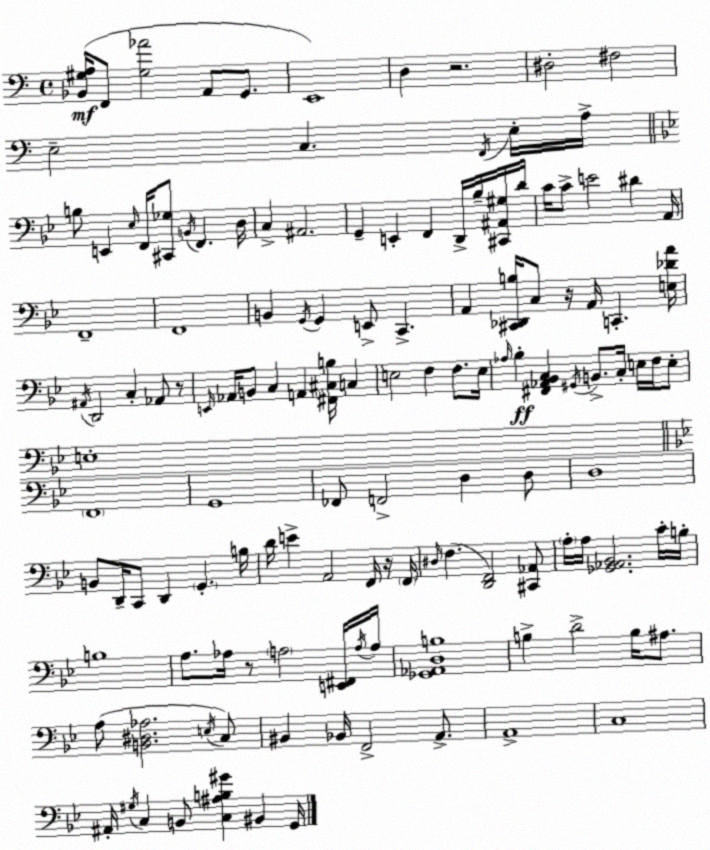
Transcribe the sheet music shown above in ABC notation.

X:1
T:
M:C
L:1/8
K:C clef=bass
(!mf![_B,,^G,A,]/2 F,, [^G,_A]4 =A,, =G,,3/2 | E,,8) | D,2 z6 | .^D,4 ^F,4 |
!tenuto!E,4 C,3 {/F,,/2} .E,/2 !accent!A,/2 ||
K:Gm clef=bass
=B, =E,,2 {_E,/2} F,,/2 [^C,,_G,] {/=B,,/2} F,,3 D,/2 | !accent!C,2 ^A,,6 | !tenuto!G,,2 .=E,,2 F,,2 !accent!D,,/2 !tenuto!B,/2 [^C,,^A,,^G,]/2 D/2 | C/2 !accent!C =E4 ^D2 A,,/2 |
!tenuto!F,,8 | F,,8 | =B,,2 {/G,,/2} G,,2 !accent!=E,, !accent!C,,3 | A,,2 [^C,,_D,,=B,]/2 =C, z/2 A,,/2 .=C,,3 [=E,_DA]/2 |
{/^A,,/2} D,,4 .C,2 _A,, z | {=E,,/2} _A,,/2 =B,, C,2 =A,,2 [^F,,^C,=B,]/2 =C,2 | =E,4 F,2 F,3/2 =E,/2 | {_A,/2} !ff!.B,2 [^F,,_A,,B,,C,]2 {/^G,,/2} !accent!=B,,3/2 .C,/2 =E,/2 =F,/2 .=E, |
.=E,8 ||
K:Gm clef=bass
F,,8 | G,,8 | _F,, !accent!=F,,4 D,2 D, | D,8 |
=B,, !tenuto!D,,/2 C,, D,,2 .G,,3 =B,/2 | D/2 !accent!=E2 A,,4 F,,/2 z/2 F,,/2 | {^D,/2} (F,3 [=D,,F,,]4) [^C,,_A,,] | .A,/2 A,/2 [_G,,_A,,B,,]6 .C/2 .=B,/2 |
=B,8 | A,3/2 _A,/2 z =A,4 [=E,,^F,,]/2 {/=A,/2} =A,/2 | [_G,,_A,,D,=B,]8 | !accent!=B,2 !accent!D4 =B,/2 ^A,3/2 |
(A, [=B,,^D,_A,]6 {/=E,/2} C,) | ^B,,2 _B,,/2 !accent!F,,4 !accent!A,,3/2 | !accent!A,,8 | C,8 |
.^A,,/2 {/^G,/2} C,2 =B,, [C,^A,=B,^G]2 ^B,,2 =G,,/2 |]